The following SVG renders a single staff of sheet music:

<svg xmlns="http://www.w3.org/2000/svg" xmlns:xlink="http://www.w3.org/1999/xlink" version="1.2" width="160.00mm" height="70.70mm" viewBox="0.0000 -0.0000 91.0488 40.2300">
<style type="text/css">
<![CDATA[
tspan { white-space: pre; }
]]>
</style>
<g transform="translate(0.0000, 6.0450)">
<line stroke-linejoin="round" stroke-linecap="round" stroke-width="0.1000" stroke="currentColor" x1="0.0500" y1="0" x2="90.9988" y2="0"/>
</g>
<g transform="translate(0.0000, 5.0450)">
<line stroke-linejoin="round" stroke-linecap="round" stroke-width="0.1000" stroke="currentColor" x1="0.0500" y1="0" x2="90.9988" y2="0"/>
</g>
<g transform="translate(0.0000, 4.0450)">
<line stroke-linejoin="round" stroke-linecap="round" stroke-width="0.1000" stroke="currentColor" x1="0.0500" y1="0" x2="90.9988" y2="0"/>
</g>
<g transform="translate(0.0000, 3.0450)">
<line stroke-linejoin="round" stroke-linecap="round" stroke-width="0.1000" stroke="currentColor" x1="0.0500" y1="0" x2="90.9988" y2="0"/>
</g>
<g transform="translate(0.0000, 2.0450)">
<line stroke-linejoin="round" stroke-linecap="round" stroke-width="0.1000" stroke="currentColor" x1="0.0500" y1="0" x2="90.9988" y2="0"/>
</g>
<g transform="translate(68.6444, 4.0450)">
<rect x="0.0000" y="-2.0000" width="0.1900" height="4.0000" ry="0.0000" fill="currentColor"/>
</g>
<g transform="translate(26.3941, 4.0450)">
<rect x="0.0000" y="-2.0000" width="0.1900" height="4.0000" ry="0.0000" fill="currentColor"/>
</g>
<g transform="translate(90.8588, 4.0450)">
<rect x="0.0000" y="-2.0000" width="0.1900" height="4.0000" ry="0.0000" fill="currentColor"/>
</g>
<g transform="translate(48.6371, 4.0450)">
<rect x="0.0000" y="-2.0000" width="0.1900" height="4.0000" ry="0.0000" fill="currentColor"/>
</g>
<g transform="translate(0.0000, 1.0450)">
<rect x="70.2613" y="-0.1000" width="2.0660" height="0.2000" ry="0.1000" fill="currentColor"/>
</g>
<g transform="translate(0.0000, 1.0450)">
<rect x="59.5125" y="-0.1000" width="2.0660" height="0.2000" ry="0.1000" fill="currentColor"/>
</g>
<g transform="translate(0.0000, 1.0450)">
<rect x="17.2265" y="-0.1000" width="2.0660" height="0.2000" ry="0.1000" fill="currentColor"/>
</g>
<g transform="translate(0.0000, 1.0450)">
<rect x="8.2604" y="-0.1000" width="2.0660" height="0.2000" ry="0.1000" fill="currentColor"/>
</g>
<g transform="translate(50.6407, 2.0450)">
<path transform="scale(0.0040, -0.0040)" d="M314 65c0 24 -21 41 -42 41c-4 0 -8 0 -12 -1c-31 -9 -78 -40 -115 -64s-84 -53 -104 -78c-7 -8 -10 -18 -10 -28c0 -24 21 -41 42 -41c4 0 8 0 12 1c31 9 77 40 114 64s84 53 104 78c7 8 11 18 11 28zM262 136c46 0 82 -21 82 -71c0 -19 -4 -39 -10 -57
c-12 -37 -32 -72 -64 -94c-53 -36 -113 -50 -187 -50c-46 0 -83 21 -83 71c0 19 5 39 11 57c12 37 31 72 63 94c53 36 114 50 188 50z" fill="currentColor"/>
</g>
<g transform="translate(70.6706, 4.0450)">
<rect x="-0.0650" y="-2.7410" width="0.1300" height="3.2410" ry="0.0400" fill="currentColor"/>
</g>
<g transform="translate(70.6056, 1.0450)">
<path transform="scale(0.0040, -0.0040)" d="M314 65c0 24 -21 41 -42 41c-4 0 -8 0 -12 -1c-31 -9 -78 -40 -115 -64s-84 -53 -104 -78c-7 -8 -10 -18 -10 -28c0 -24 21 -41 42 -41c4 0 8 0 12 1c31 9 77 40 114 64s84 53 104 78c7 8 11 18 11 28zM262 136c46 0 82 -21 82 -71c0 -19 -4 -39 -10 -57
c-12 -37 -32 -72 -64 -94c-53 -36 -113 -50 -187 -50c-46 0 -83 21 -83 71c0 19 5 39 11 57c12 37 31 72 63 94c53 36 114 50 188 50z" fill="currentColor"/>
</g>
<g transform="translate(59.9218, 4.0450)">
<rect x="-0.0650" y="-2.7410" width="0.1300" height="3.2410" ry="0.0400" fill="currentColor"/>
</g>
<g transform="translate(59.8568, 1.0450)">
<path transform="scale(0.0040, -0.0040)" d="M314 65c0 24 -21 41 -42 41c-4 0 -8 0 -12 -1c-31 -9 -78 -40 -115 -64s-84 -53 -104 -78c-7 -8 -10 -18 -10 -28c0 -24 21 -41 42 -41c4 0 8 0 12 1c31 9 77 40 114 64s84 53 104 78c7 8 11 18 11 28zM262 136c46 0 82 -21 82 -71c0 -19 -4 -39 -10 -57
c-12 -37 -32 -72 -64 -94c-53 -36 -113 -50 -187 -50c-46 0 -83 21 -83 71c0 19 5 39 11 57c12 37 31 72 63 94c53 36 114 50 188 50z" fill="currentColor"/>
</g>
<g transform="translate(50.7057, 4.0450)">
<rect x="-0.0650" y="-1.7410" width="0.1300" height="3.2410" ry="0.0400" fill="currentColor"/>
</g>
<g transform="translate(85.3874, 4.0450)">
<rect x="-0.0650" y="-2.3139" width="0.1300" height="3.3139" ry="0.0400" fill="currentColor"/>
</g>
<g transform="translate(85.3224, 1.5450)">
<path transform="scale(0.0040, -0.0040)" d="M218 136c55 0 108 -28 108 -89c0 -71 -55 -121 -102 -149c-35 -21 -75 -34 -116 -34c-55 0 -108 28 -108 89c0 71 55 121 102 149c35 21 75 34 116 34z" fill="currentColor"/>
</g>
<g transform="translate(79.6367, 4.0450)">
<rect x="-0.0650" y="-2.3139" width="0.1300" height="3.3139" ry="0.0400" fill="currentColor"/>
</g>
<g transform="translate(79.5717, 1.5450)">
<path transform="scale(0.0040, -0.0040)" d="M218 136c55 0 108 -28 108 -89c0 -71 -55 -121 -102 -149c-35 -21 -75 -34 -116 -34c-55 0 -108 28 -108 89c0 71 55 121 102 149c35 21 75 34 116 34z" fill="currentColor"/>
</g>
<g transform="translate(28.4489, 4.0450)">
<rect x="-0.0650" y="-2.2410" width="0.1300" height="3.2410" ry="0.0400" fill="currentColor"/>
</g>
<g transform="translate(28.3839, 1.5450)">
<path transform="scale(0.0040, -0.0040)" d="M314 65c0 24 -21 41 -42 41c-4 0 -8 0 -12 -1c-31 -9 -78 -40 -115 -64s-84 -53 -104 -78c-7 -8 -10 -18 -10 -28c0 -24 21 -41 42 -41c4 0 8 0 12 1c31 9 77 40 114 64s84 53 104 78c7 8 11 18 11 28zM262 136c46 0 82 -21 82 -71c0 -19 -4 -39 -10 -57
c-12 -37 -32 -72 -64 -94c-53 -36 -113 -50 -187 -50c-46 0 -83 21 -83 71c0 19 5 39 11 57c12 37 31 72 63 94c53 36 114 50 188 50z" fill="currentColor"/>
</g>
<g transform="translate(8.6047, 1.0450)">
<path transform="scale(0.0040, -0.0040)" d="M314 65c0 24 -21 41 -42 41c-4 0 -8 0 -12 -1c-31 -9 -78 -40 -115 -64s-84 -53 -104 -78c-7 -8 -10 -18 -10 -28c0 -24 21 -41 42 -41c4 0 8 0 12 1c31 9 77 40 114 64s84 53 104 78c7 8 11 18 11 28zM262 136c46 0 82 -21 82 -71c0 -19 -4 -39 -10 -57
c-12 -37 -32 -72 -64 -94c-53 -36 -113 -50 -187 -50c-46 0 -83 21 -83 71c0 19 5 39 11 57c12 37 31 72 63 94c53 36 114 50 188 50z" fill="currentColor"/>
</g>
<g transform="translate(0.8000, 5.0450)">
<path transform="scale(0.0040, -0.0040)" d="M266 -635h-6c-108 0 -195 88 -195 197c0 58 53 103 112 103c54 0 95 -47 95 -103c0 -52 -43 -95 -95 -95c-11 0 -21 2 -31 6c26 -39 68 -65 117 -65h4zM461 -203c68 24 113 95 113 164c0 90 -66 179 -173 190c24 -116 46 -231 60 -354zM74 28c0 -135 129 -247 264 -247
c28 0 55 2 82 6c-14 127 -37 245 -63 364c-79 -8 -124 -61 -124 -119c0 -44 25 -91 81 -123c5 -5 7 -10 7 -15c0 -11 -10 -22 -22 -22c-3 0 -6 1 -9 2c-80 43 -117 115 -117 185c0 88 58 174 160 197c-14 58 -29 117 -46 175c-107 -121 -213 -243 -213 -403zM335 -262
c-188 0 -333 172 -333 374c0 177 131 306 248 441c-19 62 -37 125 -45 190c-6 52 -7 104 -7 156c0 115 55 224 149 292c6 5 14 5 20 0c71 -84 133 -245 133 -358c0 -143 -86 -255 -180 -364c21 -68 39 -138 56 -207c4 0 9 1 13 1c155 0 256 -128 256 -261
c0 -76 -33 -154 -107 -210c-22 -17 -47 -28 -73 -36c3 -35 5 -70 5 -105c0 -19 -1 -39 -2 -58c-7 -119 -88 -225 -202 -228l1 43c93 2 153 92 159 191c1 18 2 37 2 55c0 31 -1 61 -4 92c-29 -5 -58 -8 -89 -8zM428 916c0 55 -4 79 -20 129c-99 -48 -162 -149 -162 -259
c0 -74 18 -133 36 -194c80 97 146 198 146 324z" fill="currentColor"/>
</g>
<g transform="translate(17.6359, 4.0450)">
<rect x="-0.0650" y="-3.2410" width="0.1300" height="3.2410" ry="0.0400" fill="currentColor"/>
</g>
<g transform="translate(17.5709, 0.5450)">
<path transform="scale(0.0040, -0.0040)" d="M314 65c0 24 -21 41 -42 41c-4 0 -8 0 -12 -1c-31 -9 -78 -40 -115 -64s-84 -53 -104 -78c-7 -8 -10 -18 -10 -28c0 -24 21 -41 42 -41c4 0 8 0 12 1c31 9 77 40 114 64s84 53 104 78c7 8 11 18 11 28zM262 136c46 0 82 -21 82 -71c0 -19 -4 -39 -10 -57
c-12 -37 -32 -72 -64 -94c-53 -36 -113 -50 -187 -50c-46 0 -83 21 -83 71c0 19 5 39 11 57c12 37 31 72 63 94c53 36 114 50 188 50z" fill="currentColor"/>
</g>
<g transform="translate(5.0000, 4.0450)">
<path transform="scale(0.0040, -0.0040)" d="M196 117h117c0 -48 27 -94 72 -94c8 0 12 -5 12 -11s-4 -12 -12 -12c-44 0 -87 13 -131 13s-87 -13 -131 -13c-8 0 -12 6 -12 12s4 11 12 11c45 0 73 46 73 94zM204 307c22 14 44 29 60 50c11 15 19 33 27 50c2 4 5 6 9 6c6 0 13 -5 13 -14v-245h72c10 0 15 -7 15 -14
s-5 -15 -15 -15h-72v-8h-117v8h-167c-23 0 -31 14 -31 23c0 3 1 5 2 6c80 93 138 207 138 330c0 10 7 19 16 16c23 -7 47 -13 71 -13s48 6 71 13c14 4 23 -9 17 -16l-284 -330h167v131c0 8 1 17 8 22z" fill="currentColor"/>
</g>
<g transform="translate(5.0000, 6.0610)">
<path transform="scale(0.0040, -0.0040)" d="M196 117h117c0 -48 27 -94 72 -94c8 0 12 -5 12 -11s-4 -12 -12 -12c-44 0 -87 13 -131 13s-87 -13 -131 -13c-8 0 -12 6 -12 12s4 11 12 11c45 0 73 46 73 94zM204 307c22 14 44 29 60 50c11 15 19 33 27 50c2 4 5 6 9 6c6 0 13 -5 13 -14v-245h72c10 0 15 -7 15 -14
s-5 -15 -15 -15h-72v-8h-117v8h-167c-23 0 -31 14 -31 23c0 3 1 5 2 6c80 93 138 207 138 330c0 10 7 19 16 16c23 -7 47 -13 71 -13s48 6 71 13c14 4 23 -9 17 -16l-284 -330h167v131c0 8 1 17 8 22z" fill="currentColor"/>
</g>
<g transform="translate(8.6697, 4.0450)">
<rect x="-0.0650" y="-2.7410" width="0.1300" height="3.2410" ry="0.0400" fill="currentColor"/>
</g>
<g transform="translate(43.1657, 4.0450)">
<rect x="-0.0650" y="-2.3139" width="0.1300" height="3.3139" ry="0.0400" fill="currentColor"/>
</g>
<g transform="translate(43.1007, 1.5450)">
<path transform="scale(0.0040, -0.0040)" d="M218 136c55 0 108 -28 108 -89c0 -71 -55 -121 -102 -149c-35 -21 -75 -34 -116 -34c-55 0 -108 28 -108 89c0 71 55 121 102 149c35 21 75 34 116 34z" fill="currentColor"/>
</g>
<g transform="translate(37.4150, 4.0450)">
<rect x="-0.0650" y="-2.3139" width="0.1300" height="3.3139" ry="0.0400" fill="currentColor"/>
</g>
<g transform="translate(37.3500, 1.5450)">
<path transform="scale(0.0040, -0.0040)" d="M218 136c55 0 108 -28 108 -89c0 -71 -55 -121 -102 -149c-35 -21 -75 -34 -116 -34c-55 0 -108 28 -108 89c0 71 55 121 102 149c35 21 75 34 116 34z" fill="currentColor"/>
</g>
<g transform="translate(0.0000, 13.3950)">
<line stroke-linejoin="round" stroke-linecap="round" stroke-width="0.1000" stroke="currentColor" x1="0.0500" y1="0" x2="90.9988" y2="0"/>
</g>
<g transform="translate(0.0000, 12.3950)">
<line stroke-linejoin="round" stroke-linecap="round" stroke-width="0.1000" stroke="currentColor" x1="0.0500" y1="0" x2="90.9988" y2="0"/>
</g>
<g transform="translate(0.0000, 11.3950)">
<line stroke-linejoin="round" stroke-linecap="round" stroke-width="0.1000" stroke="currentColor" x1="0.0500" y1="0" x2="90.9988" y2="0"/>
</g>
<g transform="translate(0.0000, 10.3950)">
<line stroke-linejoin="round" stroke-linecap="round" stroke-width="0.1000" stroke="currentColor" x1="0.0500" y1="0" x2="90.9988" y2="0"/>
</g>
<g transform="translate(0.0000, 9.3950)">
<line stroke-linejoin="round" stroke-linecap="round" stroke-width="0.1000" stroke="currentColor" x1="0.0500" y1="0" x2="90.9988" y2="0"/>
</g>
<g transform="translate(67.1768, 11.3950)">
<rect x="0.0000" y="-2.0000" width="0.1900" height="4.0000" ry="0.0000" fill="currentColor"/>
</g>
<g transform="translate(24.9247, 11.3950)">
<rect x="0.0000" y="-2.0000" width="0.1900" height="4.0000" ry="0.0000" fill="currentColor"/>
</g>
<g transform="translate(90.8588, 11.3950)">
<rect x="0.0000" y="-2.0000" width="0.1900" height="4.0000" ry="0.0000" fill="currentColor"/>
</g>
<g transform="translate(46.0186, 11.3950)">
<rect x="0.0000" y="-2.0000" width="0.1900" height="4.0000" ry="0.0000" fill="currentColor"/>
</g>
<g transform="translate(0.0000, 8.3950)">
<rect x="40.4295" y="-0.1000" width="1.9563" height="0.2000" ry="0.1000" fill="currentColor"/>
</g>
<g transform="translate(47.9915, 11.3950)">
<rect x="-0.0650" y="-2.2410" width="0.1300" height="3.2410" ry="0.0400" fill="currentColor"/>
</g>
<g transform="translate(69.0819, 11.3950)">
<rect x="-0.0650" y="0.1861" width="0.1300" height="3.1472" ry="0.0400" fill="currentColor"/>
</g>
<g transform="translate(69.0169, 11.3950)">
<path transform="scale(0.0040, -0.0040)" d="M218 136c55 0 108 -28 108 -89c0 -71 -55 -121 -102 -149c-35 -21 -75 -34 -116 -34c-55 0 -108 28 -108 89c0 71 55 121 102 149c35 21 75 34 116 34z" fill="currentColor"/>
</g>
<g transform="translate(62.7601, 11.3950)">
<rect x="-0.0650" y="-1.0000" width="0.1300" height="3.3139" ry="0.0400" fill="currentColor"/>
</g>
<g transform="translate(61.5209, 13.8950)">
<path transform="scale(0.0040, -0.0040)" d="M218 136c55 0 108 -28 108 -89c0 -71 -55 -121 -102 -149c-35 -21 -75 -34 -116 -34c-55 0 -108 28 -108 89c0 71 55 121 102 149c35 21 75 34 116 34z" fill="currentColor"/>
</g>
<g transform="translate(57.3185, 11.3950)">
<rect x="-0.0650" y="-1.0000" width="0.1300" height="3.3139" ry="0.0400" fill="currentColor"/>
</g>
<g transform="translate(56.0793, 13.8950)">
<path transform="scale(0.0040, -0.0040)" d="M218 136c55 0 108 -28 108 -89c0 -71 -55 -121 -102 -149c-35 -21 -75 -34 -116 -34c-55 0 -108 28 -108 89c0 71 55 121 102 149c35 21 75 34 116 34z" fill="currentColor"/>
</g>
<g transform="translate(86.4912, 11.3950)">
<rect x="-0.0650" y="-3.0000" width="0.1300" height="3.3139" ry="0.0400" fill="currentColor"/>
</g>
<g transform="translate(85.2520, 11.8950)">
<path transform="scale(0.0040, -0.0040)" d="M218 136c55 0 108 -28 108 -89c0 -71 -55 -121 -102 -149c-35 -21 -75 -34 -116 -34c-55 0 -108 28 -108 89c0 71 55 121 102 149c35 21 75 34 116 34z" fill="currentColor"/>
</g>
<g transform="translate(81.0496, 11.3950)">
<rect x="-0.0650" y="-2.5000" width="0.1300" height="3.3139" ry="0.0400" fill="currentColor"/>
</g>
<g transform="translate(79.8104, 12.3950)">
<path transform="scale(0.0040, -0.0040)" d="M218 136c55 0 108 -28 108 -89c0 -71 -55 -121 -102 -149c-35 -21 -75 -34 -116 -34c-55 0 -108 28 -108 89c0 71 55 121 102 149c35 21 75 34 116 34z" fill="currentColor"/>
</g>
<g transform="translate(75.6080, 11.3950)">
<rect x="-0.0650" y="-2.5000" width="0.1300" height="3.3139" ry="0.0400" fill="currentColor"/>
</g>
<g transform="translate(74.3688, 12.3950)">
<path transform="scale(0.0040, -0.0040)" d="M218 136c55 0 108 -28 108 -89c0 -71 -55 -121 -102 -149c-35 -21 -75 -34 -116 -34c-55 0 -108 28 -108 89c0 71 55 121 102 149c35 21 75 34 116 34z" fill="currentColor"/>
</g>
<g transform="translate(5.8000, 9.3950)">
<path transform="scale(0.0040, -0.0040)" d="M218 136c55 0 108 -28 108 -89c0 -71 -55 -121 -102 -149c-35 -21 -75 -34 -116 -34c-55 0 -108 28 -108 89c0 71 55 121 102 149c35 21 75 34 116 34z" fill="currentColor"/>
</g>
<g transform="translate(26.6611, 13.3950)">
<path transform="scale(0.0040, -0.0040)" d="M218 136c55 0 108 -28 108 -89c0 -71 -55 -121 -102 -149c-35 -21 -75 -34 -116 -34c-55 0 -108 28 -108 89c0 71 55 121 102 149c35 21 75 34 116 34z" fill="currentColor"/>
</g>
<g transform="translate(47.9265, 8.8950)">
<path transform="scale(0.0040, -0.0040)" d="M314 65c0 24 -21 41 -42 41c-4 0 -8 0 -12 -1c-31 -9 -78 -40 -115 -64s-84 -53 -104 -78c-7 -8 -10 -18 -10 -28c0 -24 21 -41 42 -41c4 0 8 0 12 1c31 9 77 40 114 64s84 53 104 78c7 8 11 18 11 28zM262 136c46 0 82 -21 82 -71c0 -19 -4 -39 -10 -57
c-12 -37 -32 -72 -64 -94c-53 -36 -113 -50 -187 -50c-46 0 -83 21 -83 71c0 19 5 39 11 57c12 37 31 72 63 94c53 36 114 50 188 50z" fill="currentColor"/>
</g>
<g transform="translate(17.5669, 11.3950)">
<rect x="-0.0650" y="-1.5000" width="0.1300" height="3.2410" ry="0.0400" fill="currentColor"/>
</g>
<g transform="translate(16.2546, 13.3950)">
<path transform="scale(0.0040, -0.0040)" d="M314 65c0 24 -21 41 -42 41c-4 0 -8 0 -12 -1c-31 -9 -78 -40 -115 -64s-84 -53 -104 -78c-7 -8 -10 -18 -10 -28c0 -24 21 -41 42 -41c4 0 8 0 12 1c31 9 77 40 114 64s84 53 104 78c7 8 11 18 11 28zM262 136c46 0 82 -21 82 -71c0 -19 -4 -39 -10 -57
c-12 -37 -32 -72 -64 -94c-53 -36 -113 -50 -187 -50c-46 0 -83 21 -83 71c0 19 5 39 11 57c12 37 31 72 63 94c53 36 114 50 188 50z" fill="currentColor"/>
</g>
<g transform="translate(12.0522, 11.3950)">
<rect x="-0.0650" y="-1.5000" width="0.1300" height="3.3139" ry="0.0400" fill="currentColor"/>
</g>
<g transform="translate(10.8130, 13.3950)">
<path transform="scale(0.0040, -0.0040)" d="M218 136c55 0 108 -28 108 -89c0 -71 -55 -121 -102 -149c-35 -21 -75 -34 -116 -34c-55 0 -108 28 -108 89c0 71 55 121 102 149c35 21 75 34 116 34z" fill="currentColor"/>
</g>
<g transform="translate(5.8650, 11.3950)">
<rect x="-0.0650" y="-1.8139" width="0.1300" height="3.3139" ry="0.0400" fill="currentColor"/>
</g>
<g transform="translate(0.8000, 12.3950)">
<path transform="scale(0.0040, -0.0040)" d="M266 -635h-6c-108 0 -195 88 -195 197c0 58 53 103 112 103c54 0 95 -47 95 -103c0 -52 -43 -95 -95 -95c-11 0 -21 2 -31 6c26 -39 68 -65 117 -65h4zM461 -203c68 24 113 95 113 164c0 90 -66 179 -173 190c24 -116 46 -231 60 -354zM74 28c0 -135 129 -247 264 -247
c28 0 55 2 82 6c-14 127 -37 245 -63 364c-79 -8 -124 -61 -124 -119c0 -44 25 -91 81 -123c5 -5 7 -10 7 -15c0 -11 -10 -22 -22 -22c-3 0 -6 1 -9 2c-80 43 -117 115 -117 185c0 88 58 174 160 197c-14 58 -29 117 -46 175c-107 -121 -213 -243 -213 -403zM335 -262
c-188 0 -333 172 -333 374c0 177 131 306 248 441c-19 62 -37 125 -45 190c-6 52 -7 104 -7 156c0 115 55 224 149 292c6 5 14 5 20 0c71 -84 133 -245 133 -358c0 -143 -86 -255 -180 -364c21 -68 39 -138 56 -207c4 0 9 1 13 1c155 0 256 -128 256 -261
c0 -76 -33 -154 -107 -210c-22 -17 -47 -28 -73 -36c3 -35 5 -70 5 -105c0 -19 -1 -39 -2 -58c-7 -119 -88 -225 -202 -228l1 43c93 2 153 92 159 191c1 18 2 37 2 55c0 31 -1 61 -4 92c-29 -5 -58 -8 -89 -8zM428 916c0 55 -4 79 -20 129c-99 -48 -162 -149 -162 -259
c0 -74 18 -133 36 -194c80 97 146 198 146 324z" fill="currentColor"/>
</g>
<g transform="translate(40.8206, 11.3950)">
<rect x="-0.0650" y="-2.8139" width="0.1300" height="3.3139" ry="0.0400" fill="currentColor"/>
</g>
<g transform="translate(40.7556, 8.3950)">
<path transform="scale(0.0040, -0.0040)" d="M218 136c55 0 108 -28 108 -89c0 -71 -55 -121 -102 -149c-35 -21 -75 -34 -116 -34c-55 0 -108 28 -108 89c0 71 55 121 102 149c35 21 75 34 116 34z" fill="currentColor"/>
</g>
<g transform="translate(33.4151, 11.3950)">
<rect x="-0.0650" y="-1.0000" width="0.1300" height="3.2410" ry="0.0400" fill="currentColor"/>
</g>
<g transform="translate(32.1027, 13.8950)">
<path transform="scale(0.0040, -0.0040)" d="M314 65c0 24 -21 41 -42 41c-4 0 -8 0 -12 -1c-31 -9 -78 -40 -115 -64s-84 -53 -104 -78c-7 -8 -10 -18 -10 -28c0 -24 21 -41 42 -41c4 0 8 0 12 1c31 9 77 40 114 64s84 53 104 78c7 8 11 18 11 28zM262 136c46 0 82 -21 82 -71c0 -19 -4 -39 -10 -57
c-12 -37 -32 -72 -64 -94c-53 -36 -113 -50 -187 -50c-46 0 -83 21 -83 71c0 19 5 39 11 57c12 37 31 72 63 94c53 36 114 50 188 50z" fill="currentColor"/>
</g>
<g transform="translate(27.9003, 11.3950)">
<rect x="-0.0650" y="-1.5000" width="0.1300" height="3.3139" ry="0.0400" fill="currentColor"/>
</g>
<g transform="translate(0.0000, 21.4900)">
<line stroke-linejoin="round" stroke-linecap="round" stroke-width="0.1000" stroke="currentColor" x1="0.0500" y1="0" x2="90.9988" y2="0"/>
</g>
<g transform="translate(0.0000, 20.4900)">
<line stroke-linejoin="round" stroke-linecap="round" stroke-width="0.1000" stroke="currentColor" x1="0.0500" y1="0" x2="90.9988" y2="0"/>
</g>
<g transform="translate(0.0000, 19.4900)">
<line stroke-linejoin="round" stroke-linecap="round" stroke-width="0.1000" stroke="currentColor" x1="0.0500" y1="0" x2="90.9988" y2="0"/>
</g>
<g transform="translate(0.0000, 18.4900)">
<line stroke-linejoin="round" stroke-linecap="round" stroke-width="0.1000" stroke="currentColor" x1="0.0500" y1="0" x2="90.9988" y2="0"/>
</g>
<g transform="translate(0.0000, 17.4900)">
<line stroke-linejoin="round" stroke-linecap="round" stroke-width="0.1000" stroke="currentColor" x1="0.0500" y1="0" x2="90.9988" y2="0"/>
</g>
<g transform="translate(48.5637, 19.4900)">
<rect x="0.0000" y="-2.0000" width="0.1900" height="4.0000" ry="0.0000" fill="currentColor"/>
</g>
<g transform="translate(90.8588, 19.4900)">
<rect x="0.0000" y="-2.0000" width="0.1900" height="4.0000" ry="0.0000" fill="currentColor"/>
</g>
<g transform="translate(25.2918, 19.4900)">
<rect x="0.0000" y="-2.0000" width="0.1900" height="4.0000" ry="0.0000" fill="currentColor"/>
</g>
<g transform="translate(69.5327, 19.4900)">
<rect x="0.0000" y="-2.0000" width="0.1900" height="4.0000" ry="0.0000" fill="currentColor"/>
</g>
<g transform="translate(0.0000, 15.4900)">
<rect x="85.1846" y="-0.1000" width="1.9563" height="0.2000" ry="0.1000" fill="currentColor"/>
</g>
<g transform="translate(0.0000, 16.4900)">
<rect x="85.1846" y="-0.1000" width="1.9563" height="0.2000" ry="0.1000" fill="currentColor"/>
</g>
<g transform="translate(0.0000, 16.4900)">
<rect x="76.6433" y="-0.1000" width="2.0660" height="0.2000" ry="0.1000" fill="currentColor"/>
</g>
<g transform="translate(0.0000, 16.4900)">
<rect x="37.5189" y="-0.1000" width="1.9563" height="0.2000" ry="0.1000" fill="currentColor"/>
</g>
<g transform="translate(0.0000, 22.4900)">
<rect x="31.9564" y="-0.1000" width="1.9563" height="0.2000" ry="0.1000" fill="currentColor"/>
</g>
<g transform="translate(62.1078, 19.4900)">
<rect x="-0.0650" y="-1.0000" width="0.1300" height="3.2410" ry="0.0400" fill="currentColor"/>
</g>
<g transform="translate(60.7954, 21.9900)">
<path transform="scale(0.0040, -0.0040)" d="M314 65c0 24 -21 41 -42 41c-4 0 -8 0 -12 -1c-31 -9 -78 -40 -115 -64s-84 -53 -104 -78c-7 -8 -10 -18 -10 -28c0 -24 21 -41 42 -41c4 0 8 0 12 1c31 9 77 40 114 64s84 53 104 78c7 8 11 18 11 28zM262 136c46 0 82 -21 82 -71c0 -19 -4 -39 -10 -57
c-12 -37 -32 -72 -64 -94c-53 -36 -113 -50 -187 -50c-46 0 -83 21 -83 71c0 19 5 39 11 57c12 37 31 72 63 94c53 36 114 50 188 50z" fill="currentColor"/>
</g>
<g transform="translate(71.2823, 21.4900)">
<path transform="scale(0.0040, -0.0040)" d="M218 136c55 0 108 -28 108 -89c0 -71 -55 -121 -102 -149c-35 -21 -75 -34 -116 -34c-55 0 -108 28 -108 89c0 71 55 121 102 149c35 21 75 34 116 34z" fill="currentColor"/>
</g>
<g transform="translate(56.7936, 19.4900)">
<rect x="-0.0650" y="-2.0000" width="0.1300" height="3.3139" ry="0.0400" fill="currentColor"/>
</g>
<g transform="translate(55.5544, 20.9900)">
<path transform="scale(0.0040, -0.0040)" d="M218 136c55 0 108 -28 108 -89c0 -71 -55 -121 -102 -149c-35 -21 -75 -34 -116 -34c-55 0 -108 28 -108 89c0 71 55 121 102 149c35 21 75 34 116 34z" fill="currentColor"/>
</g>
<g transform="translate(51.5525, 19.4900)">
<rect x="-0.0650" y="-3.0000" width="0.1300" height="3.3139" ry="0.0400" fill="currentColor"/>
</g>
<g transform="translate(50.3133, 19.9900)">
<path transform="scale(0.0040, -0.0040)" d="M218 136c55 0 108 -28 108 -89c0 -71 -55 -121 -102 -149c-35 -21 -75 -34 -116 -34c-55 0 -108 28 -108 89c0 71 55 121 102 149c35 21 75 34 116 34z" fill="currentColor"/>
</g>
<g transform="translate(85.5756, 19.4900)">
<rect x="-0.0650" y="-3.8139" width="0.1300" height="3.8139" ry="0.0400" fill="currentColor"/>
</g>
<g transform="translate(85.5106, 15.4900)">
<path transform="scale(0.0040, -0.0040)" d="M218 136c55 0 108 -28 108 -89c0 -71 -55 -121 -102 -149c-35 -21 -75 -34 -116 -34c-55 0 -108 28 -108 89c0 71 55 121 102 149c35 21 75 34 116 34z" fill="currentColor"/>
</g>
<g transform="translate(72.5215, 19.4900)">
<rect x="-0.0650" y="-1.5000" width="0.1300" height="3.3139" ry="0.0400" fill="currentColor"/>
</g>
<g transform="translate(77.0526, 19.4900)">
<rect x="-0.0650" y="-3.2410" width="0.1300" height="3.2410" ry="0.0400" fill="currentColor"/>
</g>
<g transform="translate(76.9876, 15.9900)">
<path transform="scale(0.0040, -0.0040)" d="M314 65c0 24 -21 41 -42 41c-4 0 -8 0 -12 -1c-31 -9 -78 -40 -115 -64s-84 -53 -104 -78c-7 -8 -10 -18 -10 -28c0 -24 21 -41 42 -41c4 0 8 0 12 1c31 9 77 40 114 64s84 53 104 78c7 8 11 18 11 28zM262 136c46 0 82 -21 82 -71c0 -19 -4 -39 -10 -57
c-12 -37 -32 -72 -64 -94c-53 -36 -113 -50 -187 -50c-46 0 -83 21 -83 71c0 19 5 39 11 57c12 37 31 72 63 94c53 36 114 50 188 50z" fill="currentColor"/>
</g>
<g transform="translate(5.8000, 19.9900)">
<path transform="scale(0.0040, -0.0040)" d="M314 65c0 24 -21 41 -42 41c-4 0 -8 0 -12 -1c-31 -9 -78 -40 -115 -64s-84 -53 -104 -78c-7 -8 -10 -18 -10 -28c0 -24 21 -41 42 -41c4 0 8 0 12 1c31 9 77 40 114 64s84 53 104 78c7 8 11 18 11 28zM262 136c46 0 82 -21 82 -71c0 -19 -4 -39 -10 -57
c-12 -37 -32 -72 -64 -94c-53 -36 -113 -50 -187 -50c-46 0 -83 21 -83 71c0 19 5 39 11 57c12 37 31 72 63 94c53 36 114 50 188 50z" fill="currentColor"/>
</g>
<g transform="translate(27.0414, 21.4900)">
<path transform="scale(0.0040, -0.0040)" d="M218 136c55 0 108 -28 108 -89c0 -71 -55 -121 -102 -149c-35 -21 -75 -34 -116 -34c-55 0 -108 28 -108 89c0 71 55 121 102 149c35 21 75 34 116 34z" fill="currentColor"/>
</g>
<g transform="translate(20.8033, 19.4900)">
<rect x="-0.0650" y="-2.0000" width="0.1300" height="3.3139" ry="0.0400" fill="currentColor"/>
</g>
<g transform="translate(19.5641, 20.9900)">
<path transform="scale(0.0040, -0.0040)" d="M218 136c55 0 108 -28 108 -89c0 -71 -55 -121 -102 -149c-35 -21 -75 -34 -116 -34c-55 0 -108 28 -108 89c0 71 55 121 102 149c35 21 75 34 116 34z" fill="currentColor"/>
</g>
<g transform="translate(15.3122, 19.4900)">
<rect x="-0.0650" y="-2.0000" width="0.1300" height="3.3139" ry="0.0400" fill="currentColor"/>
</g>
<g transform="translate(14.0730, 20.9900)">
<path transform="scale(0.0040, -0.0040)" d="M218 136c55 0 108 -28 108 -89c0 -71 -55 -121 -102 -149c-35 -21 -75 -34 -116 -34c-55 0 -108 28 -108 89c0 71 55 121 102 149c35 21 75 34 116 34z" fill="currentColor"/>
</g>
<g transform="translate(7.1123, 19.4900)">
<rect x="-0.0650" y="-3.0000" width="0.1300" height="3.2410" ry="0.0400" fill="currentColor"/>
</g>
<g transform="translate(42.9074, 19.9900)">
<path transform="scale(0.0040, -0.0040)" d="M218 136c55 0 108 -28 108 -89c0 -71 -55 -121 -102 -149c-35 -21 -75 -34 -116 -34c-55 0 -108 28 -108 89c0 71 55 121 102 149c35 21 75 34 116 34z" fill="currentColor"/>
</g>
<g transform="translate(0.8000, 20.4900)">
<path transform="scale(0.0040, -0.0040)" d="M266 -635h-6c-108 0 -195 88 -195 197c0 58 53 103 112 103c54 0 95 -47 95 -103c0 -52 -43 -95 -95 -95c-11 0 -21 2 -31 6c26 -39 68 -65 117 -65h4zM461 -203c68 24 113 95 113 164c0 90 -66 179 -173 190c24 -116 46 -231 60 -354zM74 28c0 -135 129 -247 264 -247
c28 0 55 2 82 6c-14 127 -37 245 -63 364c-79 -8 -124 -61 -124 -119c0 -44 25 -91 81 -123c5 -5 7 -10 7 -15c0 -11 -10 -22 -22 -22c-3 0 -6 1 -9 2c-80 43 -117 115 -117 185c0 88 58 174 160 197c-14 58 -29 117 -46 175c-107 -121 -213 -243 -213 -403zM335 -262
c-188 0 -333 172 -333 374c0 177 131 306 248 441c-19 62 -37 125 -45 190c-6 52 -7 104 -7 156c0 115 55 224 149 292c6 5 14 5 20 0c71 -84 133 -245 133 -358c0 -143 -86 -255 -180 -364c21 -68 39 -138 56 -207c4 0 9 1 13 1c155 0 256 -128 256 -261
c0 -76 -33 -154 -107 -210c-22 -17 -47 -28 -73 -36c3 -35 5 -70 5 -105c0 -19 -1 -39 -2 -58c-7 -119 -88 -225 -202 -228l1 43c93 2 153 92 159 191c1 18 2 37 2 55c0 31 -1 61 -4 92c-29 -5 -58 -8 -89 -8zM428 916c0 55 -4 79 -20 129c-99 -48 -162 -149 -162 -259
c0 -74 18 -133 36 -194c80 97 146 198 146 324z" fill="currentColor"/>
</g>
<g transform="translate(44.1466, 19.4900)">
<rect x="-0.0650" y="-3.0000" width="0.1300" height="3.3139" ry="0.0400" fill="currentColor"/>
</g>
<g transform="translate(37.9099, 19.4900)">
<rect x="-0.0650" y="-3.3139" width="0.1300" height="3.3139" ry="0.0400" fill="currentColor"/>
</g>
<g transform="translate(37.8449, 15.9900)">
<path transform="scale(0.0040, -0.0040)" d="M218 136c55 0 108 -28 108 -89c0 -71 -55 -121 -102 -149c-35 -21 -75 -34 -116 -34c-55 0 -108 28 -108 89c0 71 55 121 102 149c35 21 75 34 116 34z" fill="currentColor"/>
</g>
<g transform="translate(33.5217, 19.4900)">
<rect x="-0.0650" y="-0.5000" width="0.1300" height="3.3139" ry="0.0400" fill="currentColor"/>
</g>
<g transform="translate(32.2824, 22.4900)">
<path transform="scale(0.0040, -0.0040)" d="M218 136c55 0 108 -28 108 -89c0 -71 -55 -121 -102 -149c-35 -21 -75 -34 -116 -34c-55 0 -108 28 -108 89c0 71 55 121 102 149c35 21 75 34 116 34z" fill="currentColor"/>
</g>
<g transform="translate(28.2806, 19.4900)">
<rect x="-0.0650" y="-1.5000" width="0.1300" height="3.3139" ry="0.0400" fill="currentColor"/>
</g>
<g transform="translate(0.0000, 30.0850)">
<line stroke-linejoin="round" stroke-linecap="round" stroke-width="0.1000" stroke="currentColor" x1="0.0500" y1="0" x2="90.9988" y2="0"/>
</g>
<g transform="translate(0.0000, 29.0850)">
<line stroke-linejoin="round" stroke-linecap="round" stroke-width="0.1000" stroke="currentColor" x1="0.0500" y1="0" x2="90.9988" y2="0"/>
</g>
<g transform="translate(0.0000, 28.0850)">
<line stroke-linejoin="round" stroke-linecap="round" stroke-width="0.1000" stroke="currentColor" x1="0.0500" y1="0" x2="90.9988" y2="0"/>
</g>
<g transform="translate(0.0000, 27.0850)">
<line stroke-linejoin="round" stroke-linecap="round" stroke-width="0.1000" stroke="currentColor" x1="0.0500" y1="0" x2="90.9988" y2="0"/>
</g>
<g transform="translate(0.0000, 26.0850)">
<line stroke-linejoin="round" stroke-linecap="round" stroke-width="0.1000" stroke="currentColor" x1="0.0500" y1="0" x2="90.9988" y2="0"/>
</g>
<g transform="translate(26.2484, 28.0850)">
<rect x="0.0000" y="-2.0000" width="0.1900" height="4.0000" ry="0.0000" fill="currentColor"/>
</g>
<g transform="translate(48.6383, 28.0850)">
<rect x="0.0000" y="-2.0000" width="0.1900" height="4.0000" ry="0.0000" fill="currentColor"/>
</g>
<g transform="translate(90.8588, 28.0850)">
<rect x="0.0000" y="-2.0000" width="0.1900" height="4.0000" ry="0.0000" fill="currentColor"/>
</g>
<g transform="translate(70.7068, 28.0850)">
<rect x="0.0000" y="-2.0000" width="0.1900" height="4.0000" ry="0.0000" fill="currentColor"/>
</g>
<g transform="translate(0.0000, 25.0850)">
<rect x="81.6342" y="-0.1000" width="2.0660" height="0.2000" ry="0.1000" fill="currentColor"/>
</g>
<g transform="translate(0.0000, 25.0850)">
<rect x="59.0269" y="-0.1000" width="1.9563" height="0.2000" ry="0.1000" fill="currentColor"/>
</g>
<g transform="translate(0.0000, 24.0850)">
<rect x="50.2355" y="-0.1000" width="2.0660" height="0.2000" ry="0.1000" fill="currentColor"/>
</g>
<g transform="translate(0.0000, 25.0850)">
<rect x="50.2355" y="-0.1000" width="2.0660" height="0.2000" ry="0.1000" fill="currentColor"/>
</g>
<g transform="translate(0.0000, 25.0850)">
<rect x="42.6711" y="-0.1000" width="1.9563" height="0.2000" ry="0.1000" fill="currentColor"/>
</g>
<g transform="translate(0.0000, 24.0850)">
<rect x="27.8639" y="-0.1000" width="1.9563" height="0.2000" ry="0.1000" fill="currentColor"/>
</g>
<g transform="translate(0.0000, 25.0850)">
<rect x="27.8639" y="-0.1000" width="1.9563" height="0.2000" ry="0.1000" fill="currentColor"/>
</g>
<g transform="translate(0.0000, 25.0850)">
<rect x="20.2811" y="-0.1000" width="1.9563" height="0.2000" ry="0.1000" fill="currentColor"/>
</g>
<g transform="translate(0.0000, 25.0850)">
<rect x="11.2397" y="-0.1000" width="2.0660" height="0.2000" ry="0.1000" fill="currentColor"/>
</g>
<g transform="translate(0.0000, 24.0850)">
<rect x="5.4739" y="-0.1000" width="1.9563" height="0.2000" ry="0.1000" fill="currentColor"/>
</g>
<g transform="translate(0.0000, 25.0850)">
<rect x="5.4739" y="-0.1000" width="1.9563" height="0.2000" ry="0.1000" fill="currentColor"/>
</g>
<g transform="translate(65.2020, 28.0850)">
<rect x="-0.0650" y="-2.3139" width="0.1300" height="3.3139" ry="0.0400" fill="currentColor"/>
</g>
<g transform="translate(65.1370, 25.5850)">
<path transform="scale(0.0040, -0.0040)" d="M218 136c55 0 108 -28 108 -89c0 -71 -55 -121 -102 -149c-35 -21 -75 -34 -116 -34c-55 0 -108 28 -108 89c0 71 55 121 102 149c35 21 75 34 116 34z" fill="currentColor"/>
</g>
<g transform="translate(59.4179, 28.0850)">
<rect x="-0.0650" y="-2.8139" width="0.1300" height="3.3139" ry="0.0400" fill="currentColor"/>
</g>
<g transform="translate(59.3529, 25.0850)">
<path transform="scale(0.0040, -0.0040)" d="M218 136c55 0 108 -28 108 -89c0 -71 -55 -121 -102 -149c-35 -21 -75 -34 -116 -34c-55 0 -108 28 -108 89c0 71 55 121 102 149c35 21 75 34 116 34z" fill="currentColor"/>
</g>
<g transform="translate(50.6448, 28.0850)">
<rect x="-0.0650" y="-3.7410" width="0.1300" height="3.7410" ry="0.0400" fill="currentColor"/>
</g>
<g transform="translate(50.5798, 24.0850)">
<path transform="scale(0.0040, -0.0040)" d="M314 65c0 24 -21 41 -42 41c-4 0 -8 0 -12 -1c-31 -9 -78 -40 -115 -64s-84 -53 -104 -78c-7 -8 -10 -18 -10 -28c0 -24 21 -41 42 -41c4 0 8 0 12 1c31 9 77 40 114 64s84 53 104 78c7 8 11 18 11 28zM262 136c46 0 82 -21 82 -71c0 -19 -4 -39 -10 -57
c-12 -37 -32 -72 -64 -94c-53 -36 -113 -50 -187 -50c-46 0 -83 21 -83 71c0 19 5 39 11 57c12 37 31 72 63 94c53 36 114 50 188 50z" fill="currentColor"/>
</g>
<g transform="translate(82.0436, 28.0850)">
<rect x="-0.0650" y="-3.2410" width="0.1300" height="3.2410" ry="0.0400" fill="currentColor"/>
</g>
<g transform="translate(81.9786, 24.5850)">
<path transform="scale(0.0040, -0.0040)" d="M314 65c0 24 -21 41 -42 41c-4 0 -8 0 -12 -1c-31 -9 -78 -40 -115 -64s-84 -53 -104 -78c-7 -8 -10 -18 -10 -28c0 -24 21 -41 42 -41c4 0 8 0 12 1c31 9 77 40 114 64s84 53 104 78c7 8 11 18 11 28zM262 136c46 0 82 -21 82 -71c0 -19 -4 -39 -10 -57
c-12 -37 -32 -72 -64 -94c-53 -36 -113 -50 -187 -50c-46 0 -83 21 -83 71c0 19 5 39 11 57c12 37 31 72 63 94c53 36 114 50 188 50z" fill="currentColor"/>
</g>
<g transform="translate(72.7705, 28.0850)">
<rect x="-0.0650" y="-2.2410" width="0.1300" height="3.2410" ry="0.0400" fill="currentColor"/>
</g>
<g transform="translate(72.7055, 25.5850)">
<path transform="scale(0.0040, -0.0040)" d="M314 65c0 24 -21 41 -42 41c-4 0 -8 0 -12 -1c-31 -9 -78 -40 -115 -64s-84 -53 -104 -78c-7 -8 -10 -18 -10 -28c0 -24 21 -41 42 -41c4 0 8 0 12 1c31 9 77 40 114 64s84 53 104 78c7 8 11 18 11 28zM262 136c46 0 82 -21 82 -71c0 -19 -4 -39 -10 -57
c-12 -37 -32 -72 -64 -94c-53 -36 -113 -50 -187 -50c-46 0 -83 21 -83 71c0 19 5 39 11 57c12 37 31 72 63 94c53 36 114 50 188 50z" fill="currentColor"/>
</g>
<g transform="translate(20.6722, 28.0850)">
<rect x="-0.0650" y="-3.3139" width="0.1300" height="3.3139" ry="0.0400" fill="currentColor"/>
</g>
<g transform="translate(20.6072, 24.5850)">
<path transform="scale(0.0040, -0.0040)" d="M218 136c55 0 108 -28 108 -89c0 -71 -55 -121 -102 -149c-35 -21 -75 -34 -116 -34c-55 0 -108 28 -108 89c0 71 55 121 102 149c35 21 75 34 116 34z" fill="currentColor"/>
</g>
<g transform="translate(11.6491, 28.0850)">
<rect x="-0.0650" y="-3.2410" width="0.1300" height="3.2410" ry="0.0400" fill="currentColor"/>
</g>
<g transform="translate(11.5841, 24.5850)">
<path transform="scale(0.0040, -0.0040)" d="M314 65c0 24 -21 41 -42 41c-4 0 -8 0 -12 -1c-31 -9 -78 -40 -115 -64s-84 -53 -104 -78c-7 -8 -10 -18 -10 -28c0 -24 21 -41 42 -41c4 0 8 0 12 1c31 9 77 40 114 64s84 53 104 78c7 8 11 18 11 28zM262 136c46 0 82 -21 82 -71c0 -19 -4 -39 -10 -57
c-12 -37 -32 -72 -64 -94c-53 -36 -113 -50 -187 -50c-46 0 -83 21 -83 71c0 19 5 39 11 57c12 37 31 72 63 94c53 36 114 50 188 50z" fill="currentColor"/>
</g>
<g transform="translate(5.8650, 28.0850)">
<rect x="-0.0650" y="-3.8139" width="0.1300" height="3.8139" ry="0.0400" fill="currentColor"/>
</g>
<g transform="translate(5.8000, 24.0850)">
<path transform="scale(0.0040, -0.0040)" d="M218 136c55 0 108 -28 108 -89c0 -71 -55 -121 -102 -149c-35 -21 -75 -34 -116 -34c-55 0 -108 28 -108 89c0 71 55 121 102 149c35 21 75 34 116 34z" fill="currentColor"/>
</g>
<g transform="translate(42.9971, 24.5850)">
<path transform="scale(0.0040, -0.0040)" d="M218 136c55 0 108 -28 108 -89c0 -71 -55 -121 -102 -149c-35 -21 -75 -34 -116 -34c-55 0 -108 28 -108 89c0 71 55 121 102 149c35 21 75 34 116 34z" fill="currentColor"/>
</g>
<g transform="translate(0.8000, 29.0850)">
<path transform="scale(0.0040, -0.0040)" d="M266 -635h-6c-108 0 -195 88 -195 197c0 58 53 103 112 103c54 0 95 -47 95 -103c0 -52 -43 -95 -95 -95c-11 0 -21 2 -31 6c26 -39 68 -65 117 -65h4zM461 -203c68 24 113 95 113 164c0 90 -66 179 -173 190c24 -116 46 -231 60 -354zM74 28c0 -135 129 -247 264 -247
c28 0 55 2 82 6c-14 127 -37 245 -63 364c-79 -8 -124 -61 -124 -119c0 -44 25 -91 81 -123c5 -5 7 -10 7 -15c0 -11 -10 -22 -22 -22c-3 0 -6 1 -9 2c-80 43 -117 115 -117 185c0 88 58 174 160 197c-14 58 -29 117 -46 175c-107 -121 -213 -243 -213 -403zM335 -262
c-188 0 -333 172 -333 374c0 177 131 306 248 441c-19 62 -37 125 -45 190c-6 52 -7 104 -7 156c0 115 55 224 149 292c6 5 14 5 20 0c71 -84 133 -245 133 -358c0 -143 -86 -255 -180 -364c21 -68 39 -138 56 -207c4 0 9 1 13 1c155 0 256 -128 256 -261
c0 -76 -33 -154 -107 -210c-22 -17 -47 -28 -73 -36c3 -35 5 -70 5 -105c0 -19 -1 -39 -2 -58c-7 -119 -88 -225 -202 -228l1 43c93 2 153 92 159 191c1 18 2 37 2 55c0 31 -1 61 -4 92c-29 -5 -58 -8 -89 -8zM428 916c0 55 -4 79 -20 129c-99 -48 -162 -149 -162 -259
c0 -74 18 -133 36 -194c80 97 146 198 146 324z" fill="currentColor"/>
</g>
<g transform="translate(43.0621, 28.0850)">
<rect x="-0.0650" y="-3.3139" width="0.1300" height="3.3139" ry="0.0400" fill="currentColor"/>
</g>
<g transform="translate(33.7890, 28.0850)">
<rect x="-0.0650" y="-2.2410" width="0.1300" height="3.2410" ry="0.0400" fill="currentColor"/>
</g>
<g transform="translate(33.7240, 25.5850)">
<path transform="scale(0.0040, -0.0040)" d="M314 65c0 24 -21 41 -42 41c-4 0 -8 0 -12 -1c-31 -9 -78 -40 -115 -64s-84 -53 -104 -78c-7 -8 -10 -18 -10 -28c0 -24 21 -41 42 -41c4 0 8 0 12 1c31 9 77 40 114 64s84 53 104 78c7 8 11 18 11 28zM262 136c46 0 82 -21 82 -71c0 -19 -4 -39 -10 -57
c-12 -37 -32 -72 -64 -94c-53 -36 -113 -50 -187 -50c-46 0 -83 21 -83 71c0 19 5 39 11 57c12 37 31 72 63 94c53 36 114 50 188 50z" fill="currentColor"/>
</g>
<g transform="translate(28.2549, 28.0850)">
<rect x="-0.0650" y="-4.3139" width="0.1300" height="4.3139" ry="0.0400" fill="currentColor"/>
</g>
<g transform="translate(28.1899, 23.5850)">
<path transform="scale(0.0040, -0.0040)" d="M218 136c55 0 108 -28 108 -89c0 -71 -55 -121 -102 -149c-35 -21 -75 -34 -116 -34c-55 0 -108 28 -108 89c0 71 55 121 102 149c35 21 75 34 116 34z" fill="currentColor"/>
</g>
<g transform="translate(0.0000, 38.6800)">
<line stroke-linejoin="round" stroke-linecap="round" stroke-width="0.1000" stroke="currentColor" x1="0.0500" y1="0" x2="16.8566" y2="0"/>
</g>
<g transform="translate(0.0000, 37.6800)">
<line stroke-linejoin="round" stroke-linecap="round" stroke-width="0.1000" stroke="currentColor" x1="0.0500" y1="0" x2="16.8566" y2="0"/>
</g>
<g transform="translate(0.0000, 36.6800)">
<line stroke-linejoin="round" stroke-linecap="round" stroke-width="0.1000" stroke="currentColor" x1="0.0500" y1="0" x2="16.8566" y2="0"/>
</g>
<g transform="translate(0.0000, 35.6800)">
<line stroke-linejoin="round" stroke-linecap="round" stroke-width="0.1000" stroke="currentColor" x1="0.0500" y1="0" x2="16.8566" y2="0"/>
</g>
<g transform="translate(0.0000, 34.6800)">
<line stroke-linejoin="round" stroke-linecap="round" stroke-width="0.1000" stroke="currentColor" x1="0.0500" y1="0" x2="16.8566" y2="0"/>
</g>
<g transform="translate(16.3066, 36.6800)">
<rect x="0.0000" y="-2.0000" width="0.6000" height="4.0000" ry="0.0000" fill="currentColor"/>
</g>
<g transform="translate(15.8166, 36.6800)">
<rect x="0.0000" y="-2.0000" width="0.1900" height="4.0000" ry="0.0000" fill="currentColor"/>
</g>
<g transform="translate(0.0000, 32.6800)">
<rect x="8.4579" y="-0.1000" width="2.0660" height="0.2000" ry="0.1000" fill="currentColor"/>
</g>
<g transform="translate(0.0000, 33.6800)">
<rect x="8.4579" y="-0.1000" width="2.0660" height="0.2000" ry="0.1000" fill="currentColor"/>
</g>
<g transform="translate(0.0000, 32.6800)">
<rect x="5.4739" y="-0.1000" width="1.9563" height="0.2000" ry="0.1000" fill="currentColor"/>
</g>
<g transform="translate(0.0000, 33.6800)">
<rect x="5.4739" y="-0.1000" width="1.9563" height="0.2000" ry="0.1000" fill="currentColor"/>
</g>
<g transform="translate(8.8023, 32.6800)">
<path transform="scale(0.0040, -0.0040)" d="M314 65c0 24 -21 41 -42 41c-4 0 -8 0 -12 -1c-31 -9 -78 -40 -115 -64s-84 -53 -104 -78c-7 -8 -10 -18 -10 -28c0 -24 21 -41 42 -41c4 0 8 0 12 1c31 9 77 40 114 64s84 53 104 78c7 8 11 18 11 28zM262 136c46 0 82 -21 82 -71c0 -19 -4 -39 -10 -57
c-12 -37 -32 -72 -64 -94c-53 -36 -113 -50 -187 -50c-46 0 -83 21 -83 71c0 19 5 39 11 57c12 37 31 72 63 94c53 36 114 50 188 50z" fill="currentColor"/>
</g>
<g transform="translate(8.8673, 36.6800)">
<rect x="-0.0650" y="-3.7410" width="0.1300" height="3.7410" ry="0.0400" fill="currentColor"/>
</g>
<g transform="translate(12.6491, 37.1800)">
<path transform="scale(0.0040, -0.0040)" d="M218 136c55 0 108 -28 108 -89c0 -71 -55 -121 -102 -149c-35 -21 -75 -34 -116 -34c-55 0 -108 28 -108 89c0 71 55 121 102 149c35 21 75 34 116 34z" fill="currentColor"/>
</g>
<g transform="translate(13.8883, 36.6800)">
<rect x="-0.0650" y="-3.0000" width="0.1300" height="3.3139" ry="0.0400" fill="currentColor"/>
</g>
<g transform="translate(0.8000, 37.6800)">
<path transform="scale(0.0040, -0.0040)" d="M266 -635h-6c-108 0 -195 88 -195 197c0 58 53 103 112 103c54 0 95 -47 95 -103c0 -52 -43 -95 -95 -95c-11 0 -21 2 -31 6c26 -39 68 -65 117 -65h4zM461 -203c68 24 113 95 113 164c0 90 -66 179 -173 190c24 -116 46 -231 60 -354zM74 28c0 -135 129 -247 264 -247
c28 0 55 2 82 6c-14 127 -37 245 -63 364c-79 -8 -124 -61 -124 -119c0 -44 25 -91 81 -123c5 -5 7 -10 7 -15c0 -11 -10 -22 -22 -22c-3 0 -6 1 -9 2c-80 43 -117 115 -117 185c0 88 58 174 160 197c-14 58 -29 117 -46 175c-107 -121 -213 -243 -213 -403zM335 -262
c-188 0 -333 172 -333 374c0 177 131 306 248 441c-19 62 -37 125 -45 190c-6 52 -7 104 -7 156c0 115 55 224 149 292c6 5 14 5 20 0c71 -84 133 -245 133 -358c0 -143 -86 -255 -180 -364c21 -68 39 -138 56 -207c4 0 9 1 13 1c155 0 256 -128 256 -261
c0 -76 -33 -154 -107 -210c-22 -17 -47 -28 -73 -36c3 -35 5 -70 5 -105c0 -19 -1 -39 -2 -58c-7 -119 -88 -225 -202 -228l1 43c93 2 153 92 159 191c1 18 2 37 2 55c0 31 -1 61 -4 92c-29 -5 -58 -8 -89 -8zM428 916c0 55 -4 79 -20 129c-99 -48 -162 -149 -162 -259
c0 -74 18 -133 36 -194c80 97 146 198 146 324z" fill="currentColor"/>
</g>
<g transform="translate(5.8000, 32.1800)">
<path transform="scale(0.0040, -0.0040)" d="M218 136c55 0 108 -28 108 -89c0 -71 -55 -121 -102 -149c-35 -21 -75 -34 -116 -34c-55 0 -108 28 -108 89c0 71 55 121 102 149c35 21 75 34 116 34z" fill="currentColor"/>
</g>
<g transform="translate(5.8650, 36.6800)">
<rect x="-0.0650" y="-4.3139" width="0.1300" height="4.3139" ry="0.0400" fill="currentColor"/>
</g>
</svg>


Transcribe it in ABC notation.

X:1
T:
M:4/4
L:1/8
K:C
a4 b4 | g4 g2 g2 | f4 a4 | a4 g2 g2 |
f2 E2 E4 | E2 D4 a2 | g4 D2 D2 | B2 G2 G2 A2 |
A4 F2 F2 | E2 C2 b2 A2 | A2 F2 D4 | E2 b4 c'2 |
c'2 b4 b2 | d'2 g4 b2 | c'4 a2 g2 | g4 b4 |
d'2 c'4 A2 |]